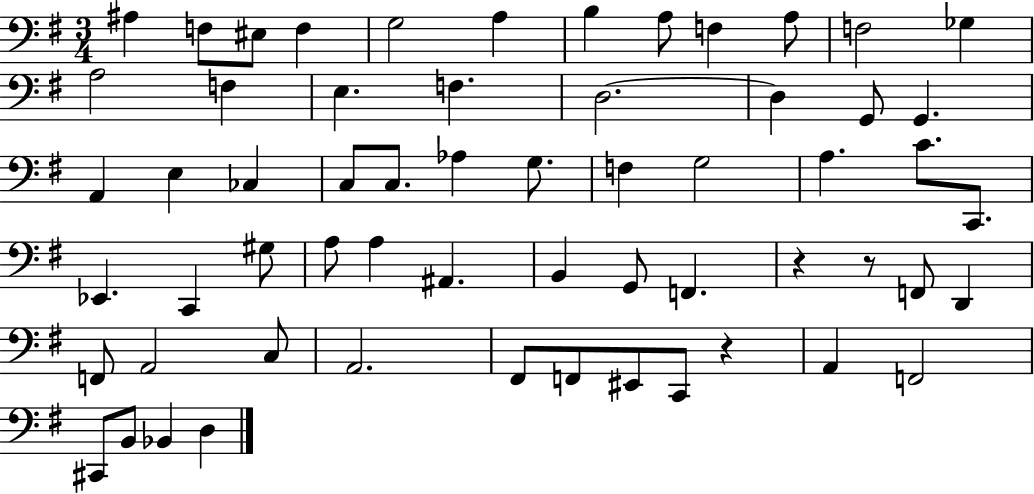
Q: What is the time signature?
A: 3/4